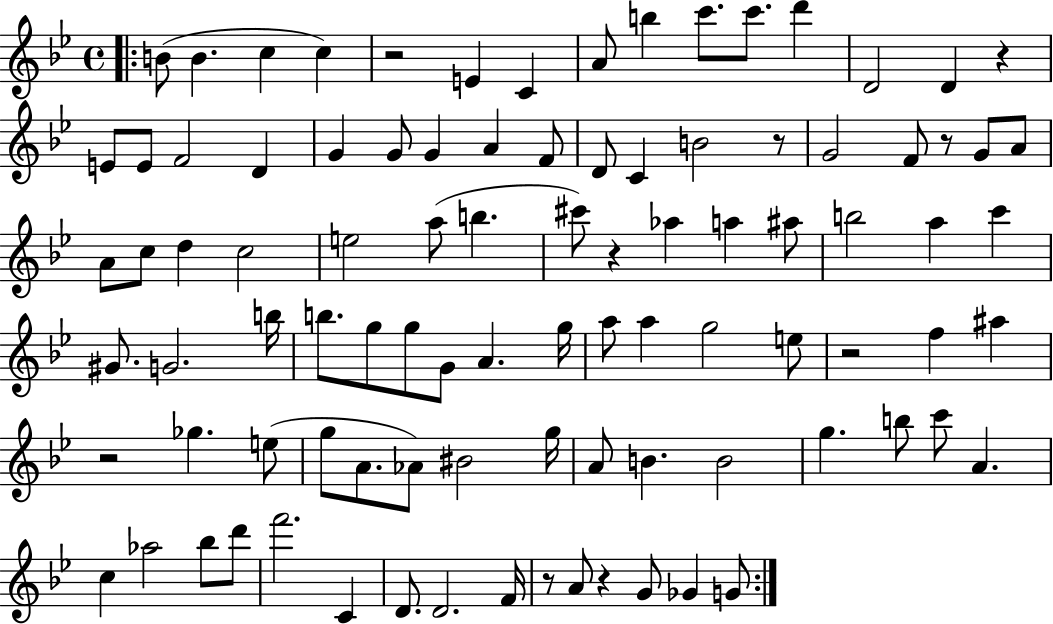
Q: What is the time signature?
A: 4/4